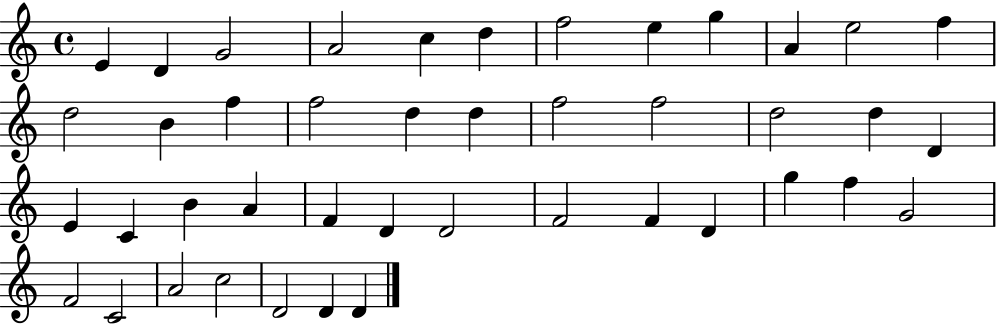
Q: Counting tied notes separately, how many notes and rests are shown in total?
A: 43